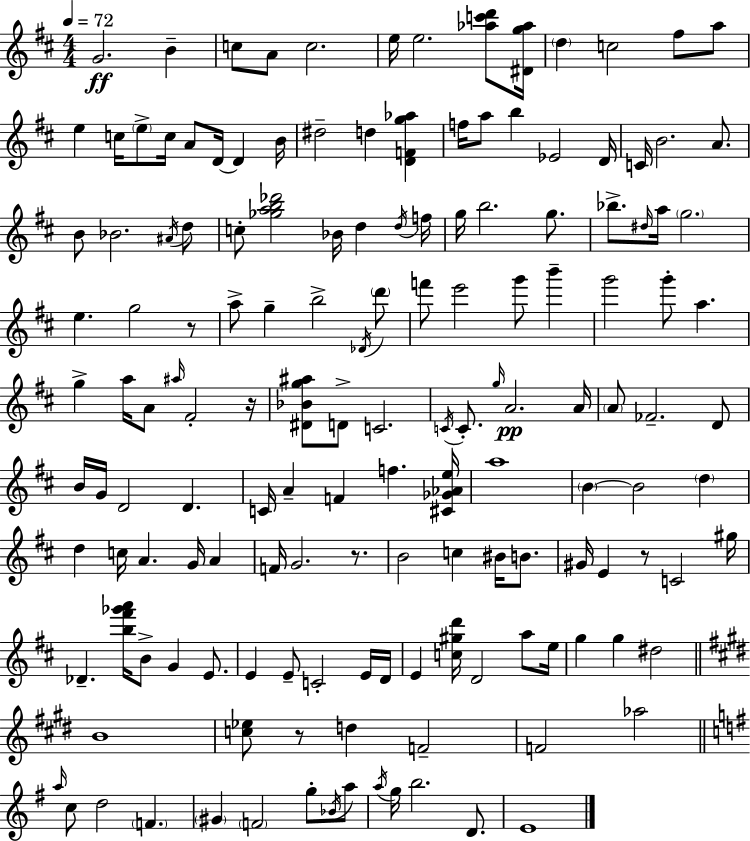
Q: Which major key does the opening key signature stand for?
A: D major